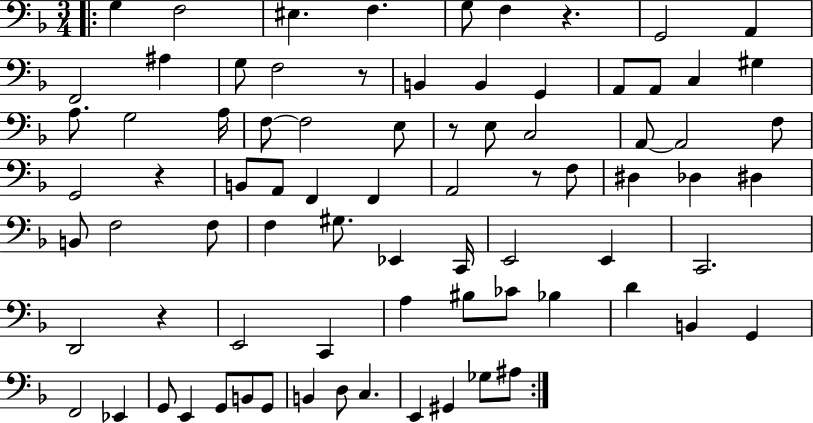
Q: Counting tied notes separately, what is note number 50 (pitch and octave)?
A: C2